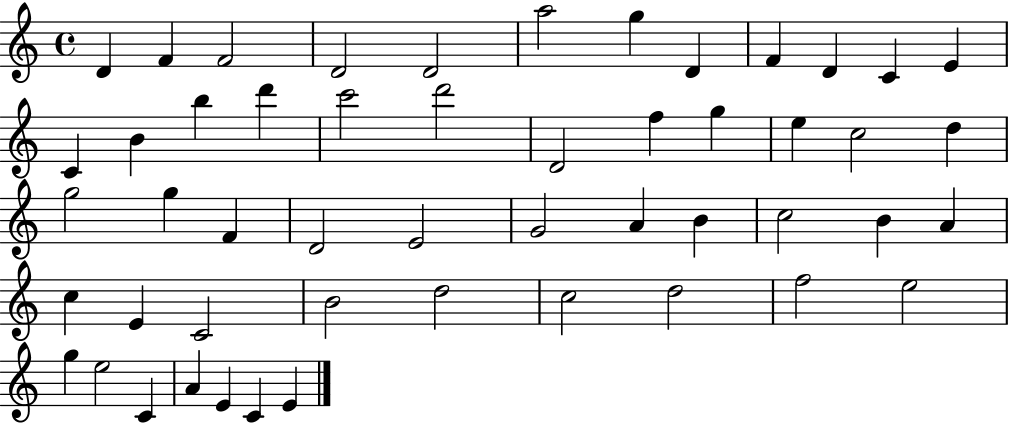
D4/q F4/q F4/h D4/h D4/h A5/h G5/q D4/q F4/q D4/q C4/q E4/q C4/q B4/q B5/q D6/q C6/h D6/h D4/h F5/q G5/q E5/q C5/h D5/q G5/h G5/q F4/q D4/h E4/h G4/h A4/q B4/q C5/h B4/q A4/q C5/q E4/q C4/h B4/h D5/h C5/h D5/h F5/h E5/h G5/q E5/h C4/q A4/q E4/q C4/q E4/q